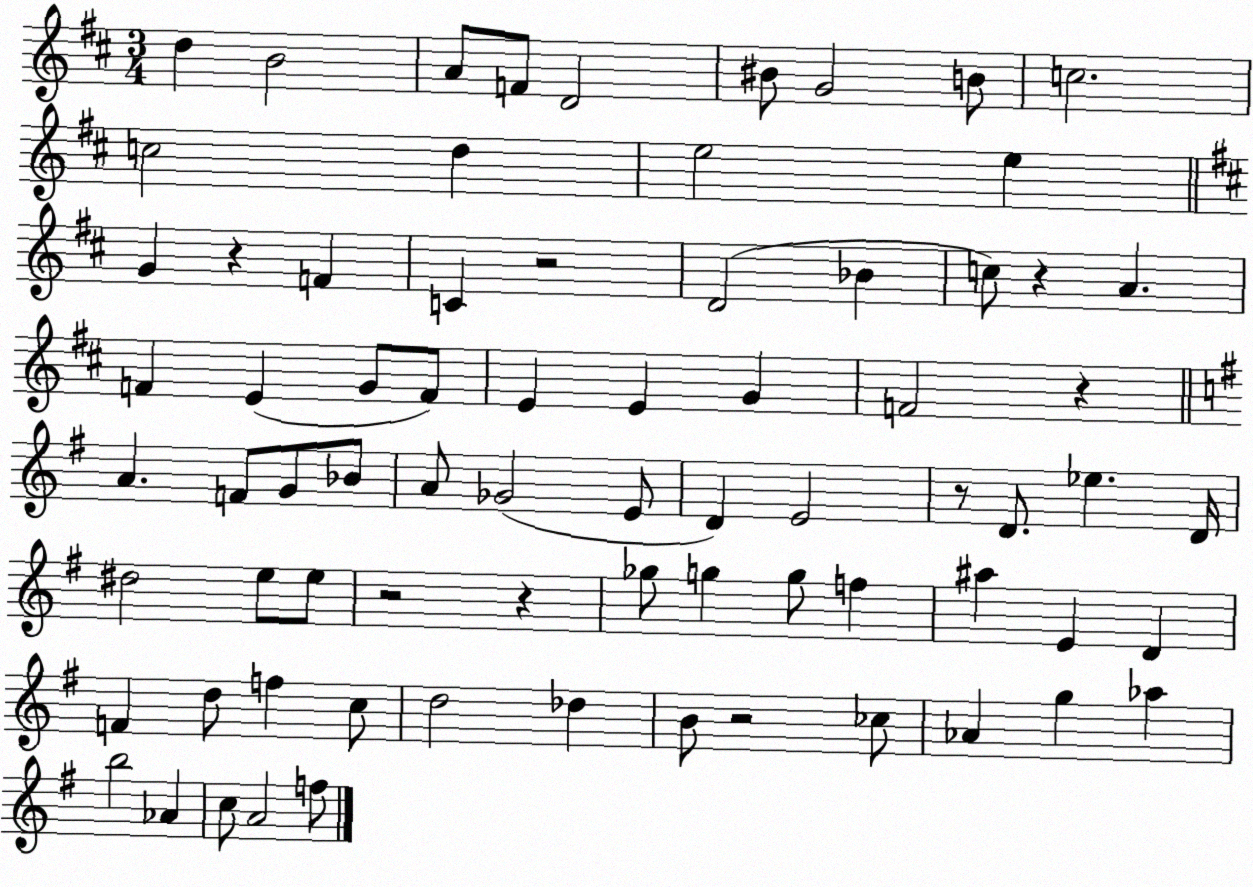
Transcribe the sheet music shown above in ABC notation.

X:1
T:
M:3/4
L:1/8
K:D
d2 B4 | A =F D4 | ^B G4 =B | =c6 |
=c4 d2 | e4 e2 ||
K:D
G2 z2 =F2 | =C2 z4 | (D4 _B2 | =c) z2 A3 |
=F2 (E2 G =F) | E2 E2 G2 | =F4 z2 ||
K:Em
A3 =F G _B | A (_G4 E | D2) E4 | z D3/2 _e3 D/2 |
^d4 e e | z4 z2 | _g =g2 =g =f2 | ^a2 E2 D2 |
=F2 d =f2 c | d4 _d2 | B z4 _c | _A2 g2 _a2 |
b4 _A2 | c A4 =f |]